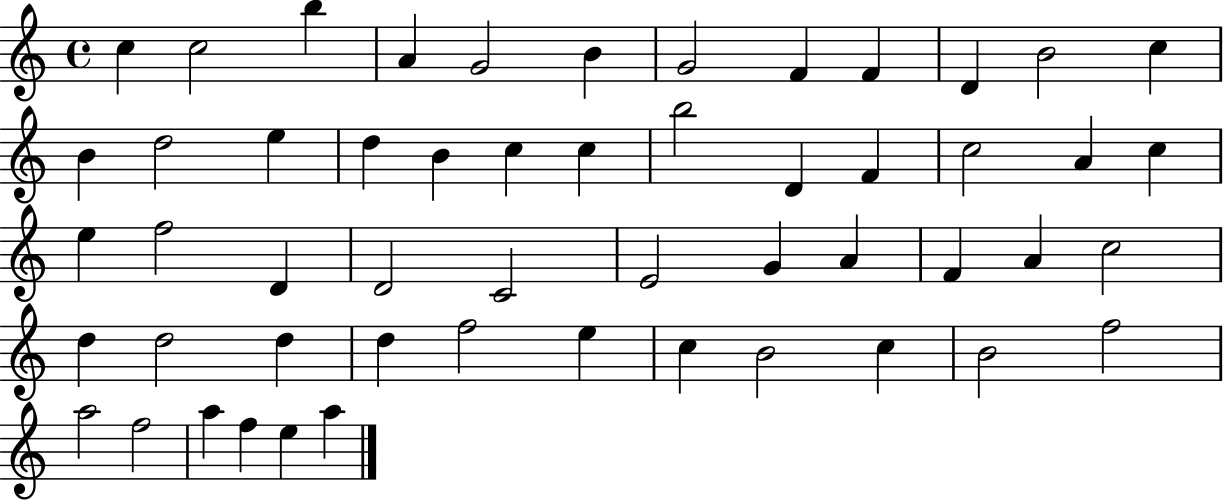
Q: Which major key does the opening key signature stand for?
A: C major